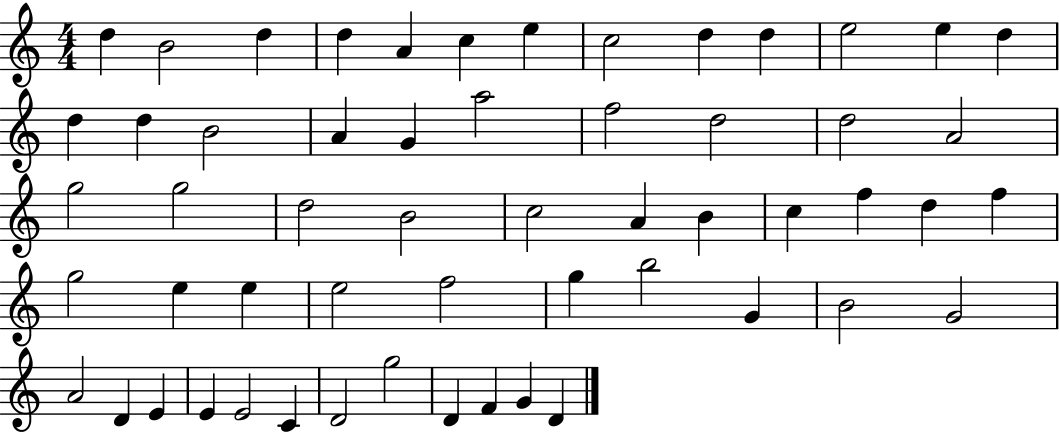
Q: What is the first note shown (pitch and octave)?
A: D5